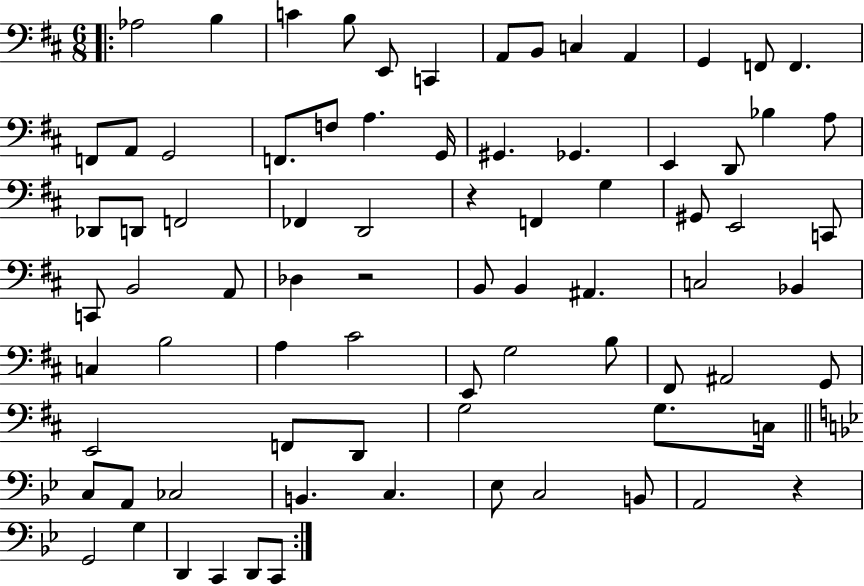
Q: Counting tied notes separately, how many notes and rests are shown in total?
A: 79